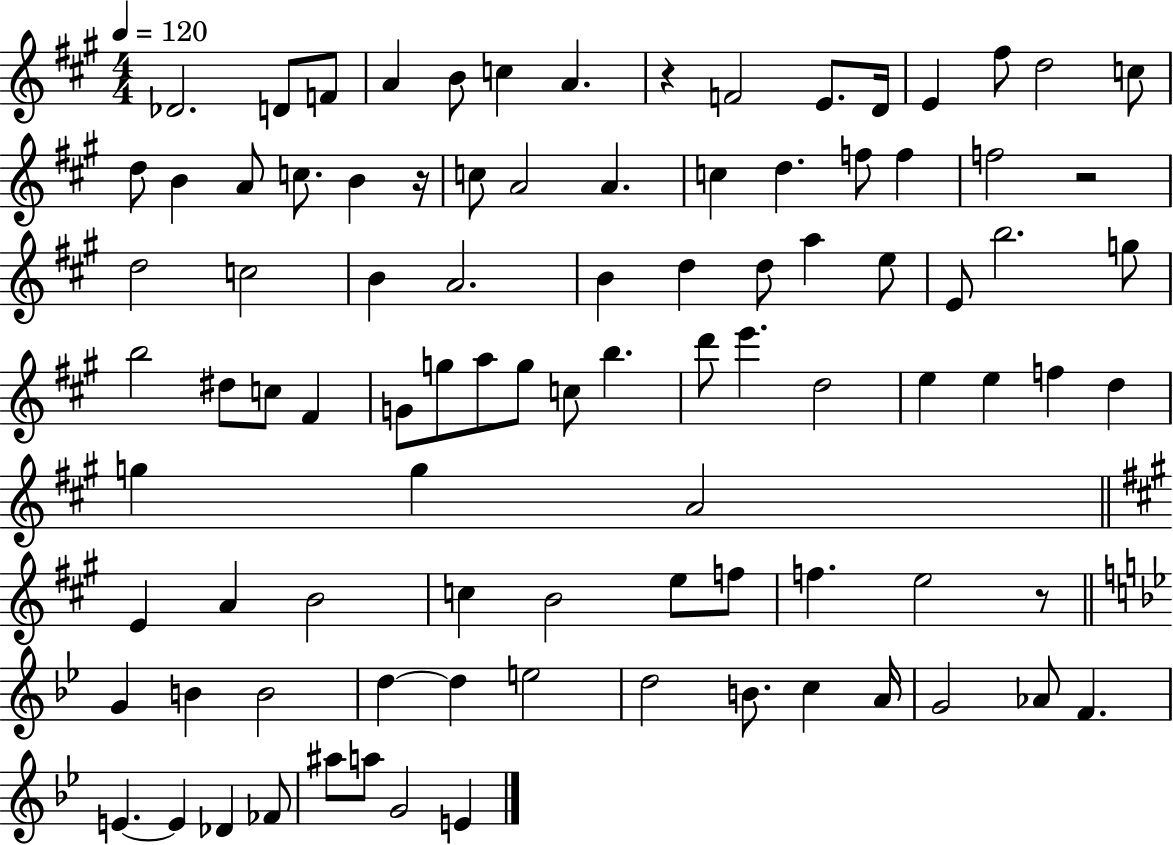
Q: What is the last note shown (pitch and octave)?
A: E4